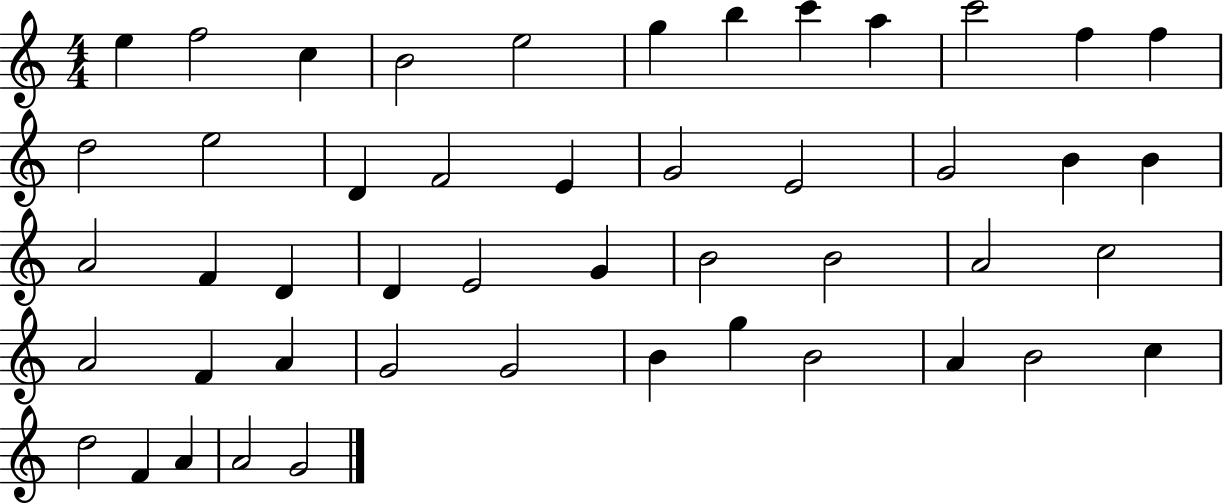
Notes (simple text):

E5/q F5/h C5/q B4/h E5/h G5/q B5/q C6/q A5/q C6/h F5/q F5/q D5/h E5/h D4/q F4/h E4/q G4/h E4/h G4/h B4/q B4/q A4/h F4/q D4/q D4/q E4/h G4/q B4/h B4/h A4/h C5/h A4/h F4/q A4/q G4/h G4/h B4/q G5/q B4/h A4/q B4/h C5/q D5/h F4/q A4/q A4/h G4/h